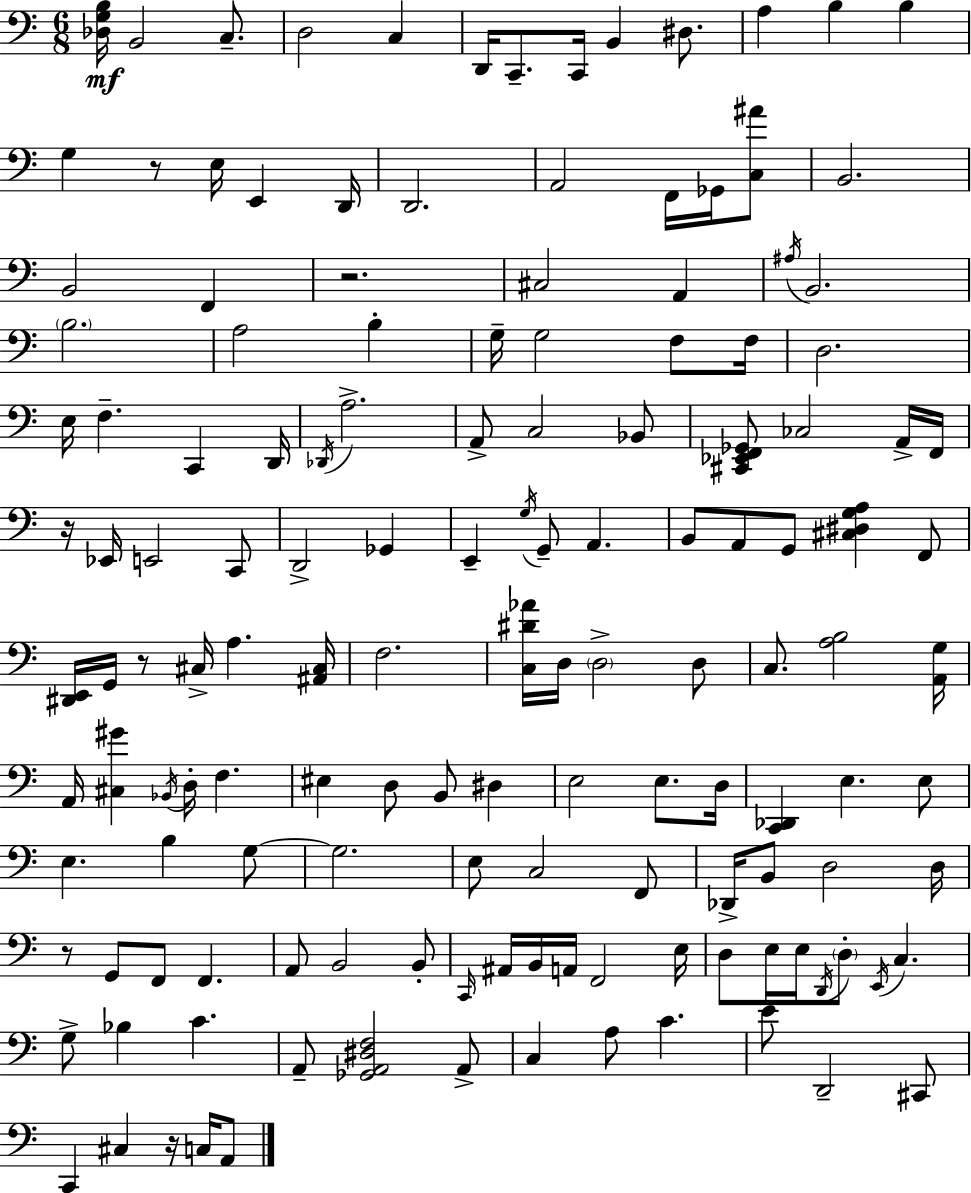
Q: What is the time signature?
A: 6/8